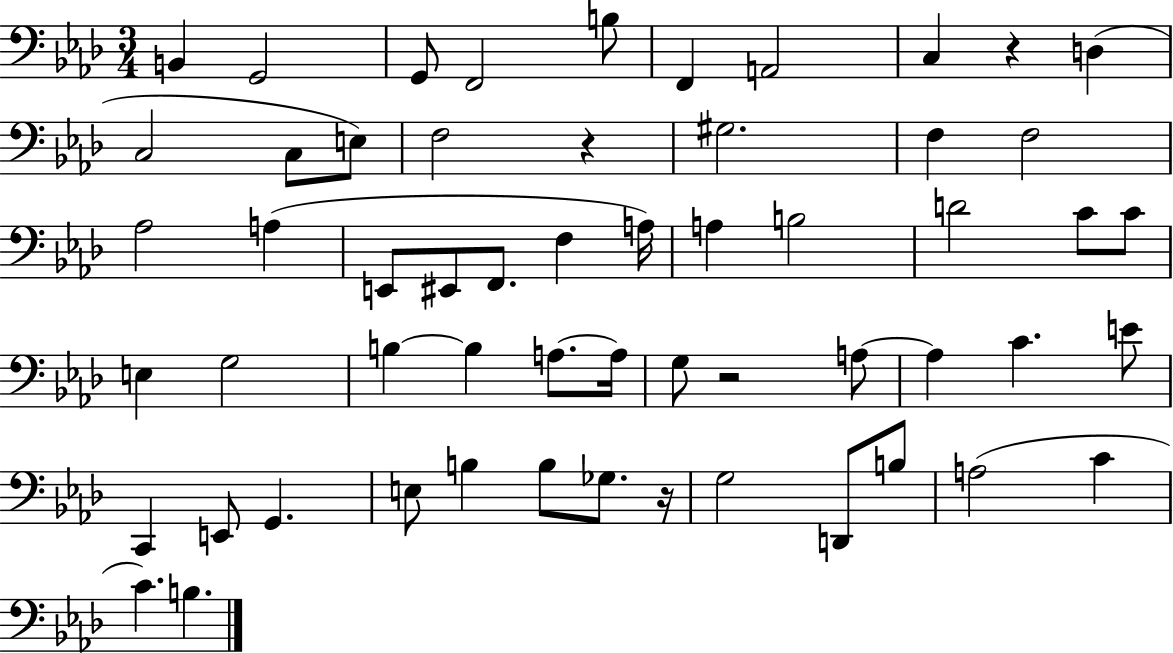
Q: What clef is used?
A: bass